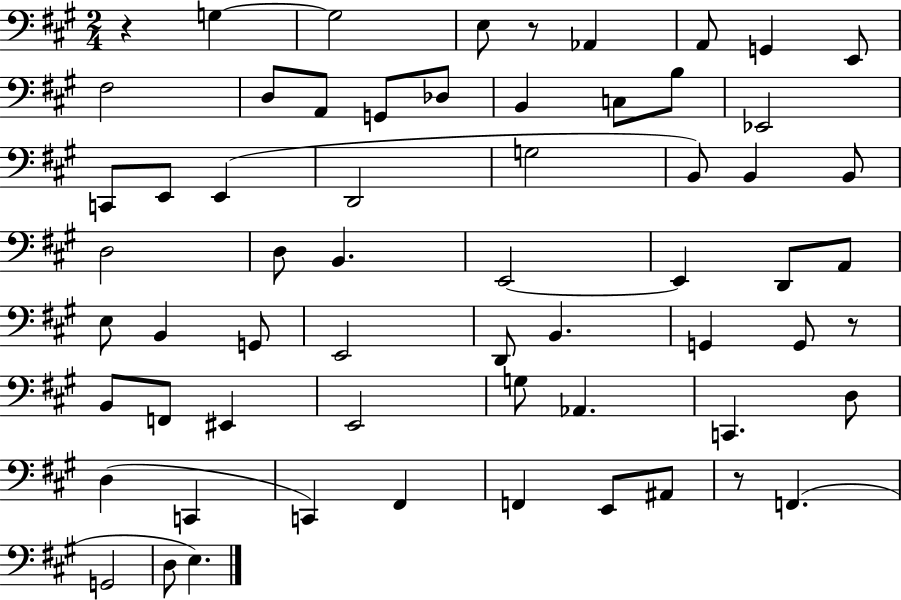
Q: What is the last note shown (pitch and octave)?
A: E3